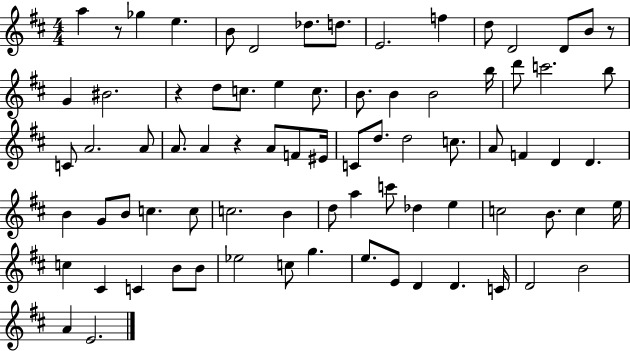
{
  \clef treble
  \numericTimeSignature
  \time 4/4
  \key d \major
  a''4 r8 ges''4 e''4. | b'8 d'2 des''8. d''8. | e'2. f''4 | d''8 d'2 d'8 b'8 r8 | \break g'4 bis'2. | r4 d''8 c''8. e''4 c''8. | b'8. b'4 b'2 b''16 | d'''8 c'''2. b''8 | \break c'8 a'2. a'8 | a'8. a'4 r4 a'8 f'8 eis'16 | c'8 d''8. d''2 c''8. | a'8 f'4 d'4 d'4. | \break b'4 g'8 b'8 c''4. c''8 | c''2. b'4 | d''8 a''4 c'''8 des''4 e''4 | c''2 b'8. c''4 e''16 | \break c''4 cis'4 c'4 b'8 b'8 | ees''2 c''8 g''4. | e''8. e'8 d'4 d'4. c'16 | d'2 b'2 | \break a'4 e'2. | \bar "|."
}